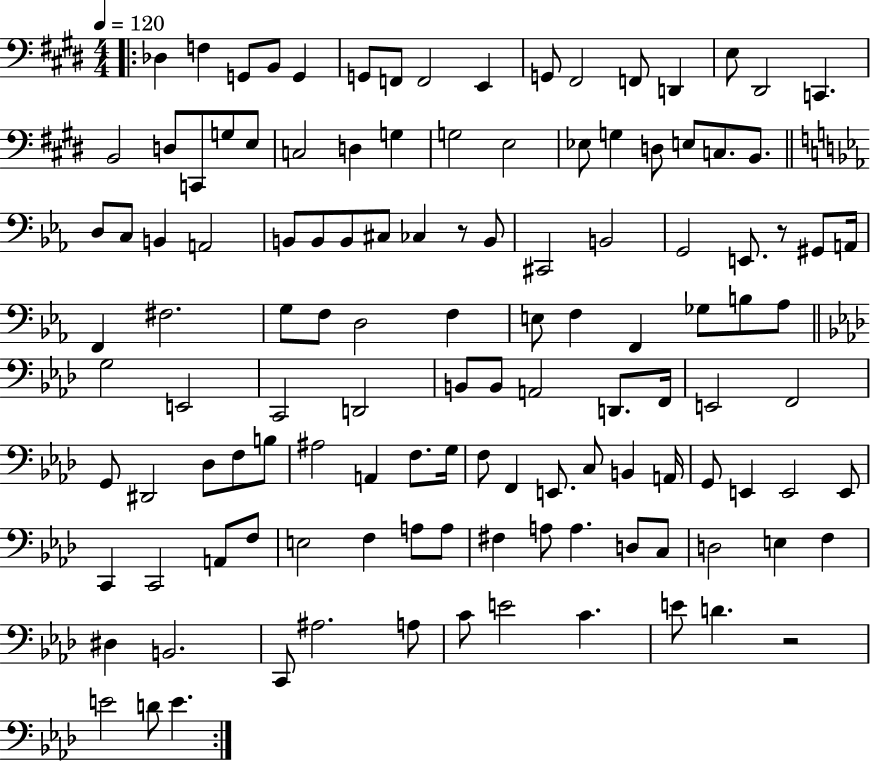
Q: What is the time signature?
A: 4/4